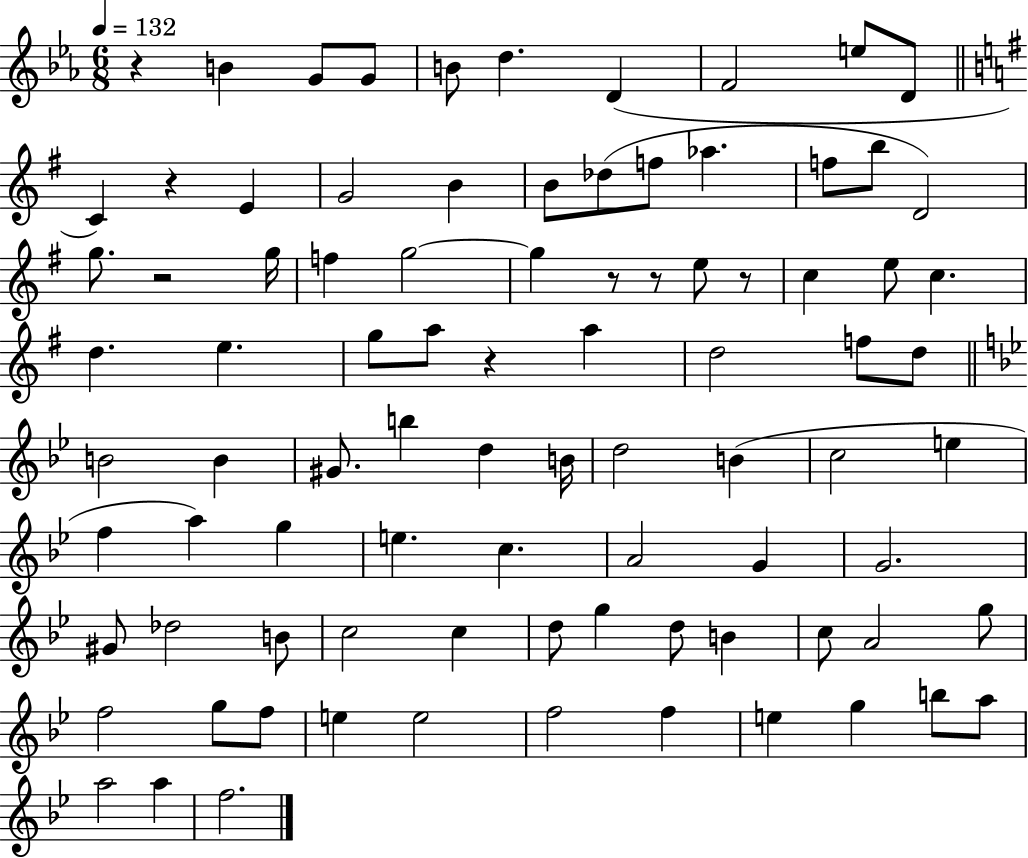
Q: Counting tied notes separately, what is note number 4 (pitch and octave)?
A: B4